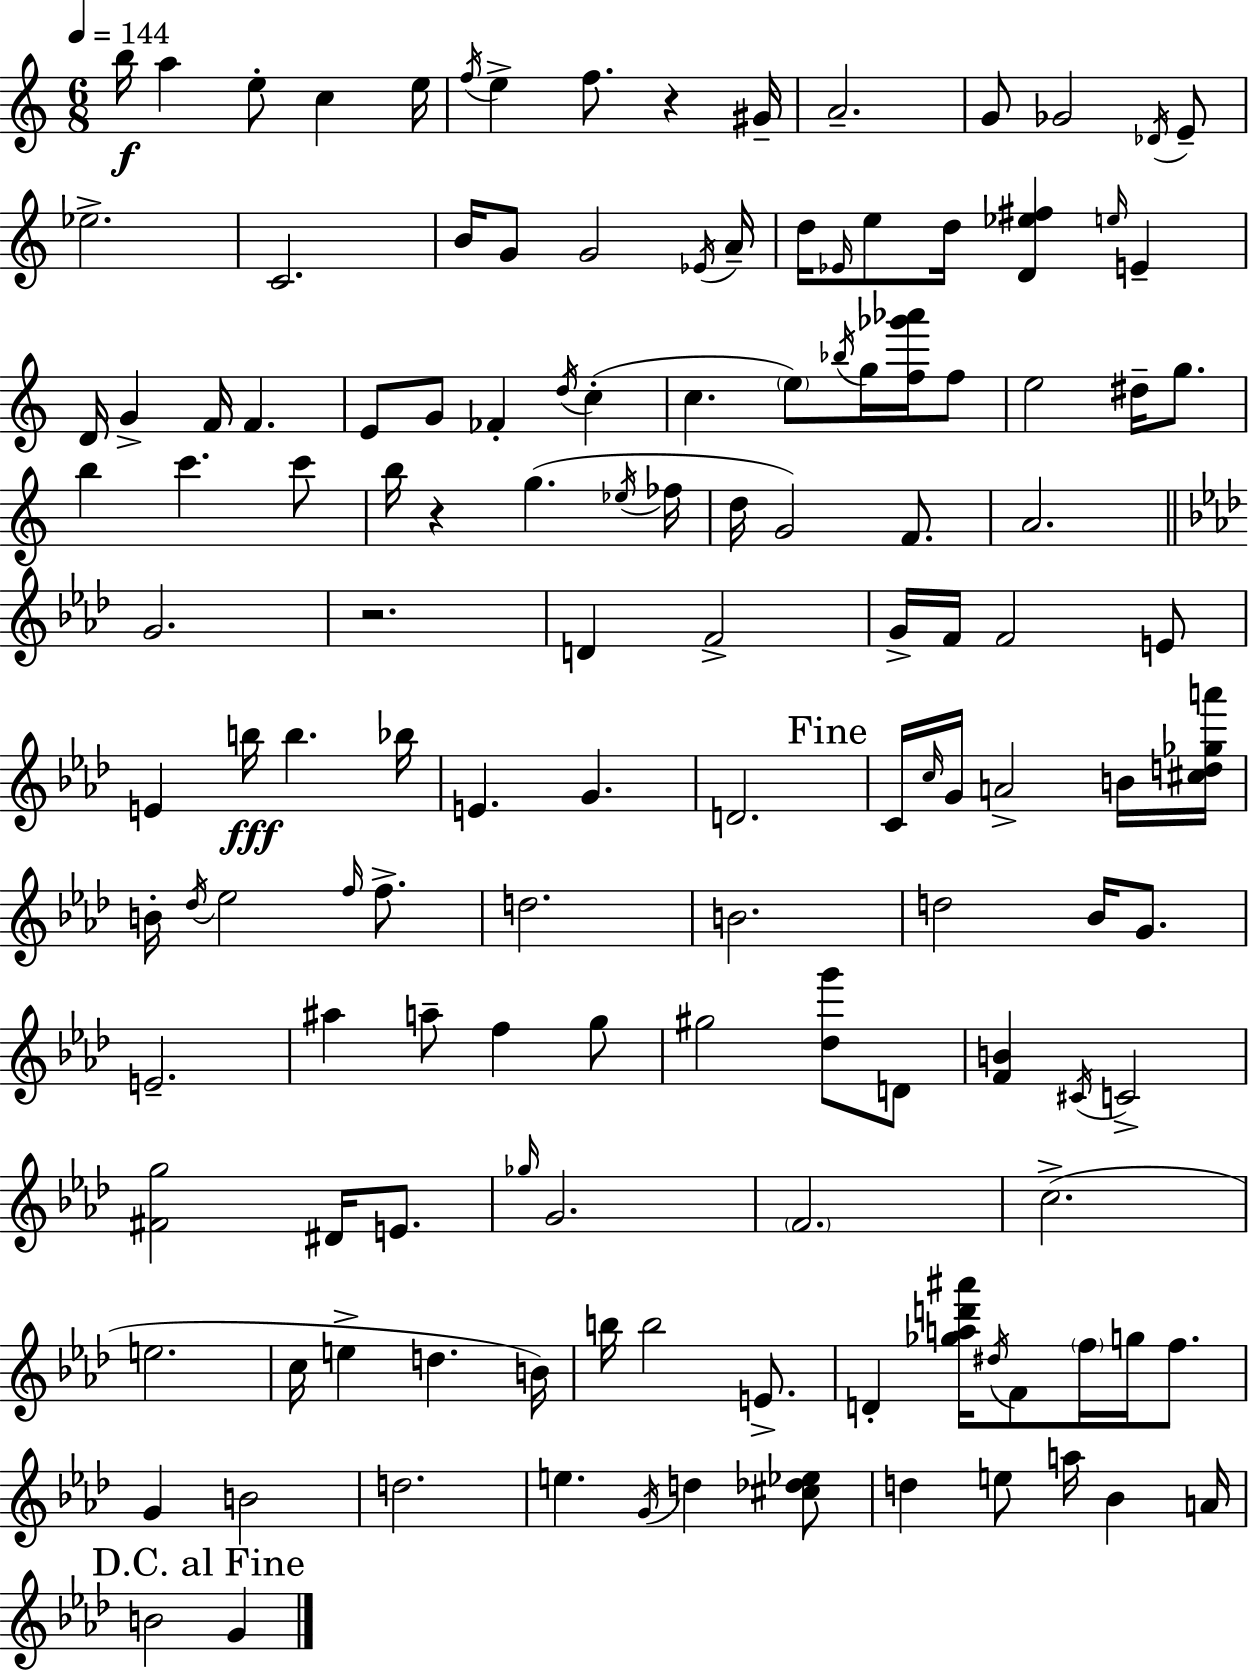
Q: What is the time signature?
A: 6/8